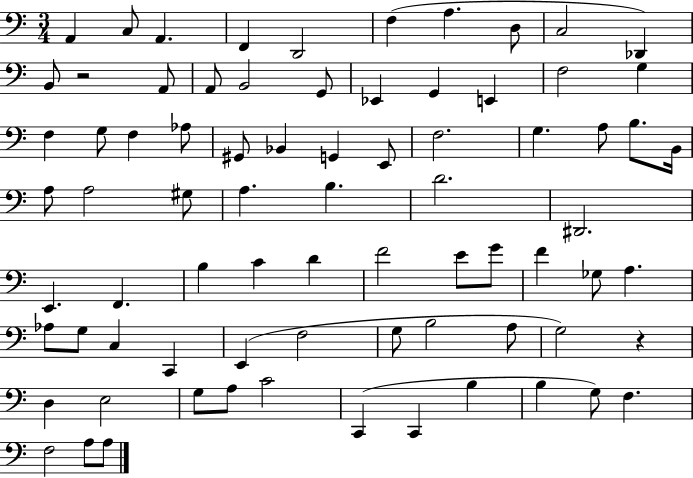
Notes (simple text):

A2/q C3/e A2/q. F2/q D2/h F3/q A3/q. D3/e C3/h Db2/q B2/e R/h A2/e A2/e B2/h G2/e Eb2/q G2/q E2/q F3/h G3/q F3/q G3/e F3/q Ab3/e G#2/e Bb2/q G2/q E2/e F3/h. G3/q. A3/e B3/e. B2/s A3/e A3/h G#3/e A3/q. B3/q. D4/h. D#2/h. E2/q. F2/q. B3/q C4/q D4/q F4/h E4/e G4/e F4/q Gb3/e A3/q. Ab3/e G3/e C3/q C2/q E2/q F3/h G3/e B3/h A3/e G3/h R/q D3/q E3/h G3/e A3/e C4/h C2/q C2/q B3/q B3/q G3/e F3/q. F3/h A3/e A3/e